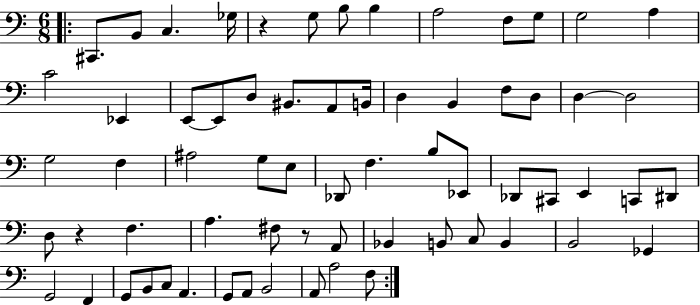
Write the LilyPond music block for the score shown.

{
  \clef bass
  \numericTimeSignature
  \time 6/8
  \key c \major
  \repeat volta 2 { \bar ".|:" cis,8. b,8 c4. ges16 | r4 g8 b8 b4 | a2 f8 g8 | g2 a4 | \break c'2 ees,4 | e,8~ e,8 d8 bis,8. a,8 b,16 | d4 b,4 f8 d8 | d4~ d2 | \break g2 f4 | ais2 g8 e8 | des,8 f4. b8 ees,8 | des,8 cis,8 e,4 c,8 dis,8 | \break d8 r4 f4. | a4. fis8 r8 a,8 | bes,4 b,8 c8 b,4 | b,2 ges,4 | \break g,2 f,4 | g,8 b,8 c8 a,4. | g,8 a,8 b,2 | a,8 a2 f8 | \break }
}